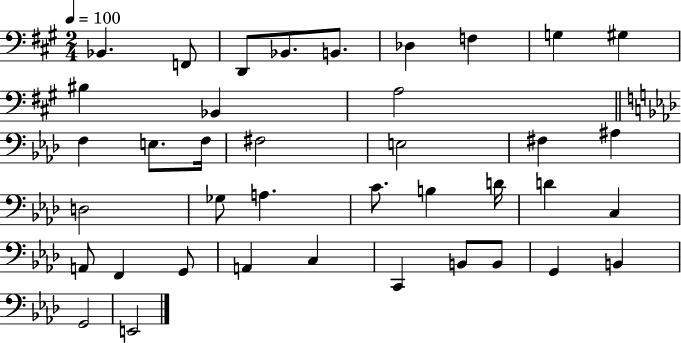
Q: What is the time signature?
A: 2/4